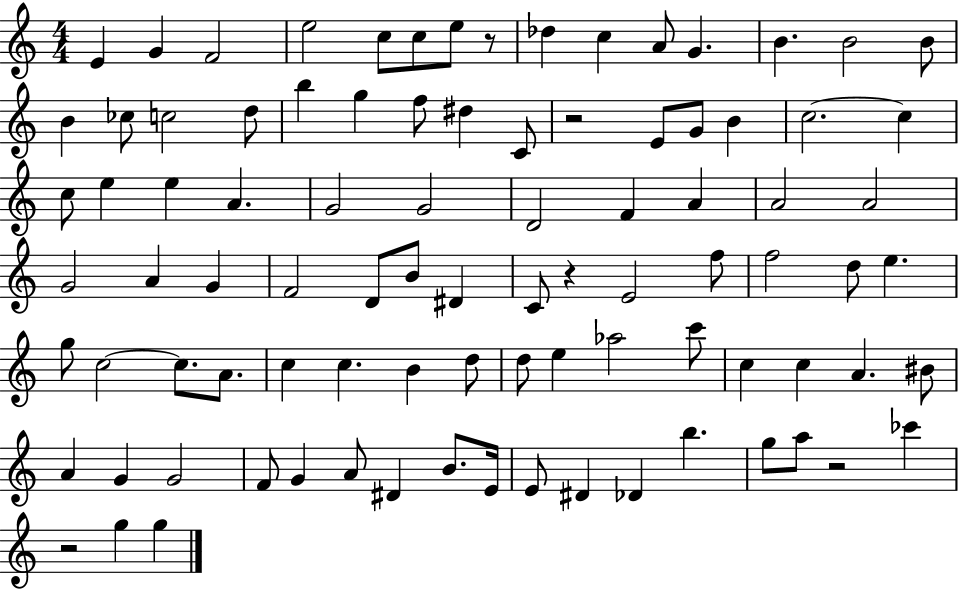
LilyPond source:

{
  \clef treble
  \numericTimeSignature
  \time 4/4
  \key c \major
  e'4 g'4 f'2 | e''2 c''8 c''8 e''8 r8 | des''4 c''4 a'8 g'4. | b'4. b'2 b'8 | \break b'4 ces''8 c''2 d''8 | b''4 g''4 f''8 dis''4 c'8 | r2 e'8 g'8 b'4 | c''2.~ c''4 | \break c''8 e''4 e''4 a'4. | g'2 g'2 | d'2 f'4 a'4 | a'2 a'2 | \break g'2 a'4 g'4 | f'2 d'8 b'8 dis'4 | c'8 r4 e'2 f''8 | f''2 d''8 e''4. | \break g''8 c''2~ c''8. a'8. | c''4 c''4. b'4 d''8 | d''8 e''4 aes''2 c'''8 | c''4 c''4 a'4. bis'8 | \break a'4 g'4 g'2 | f'8 g'4 a'8 dis'4 b'8. e'16 | e'8 dis'4 des'4 b''4. | g''8 a''8 r2 ces'''4 | \break r2 g''4 g''4 | \bar "|."
}